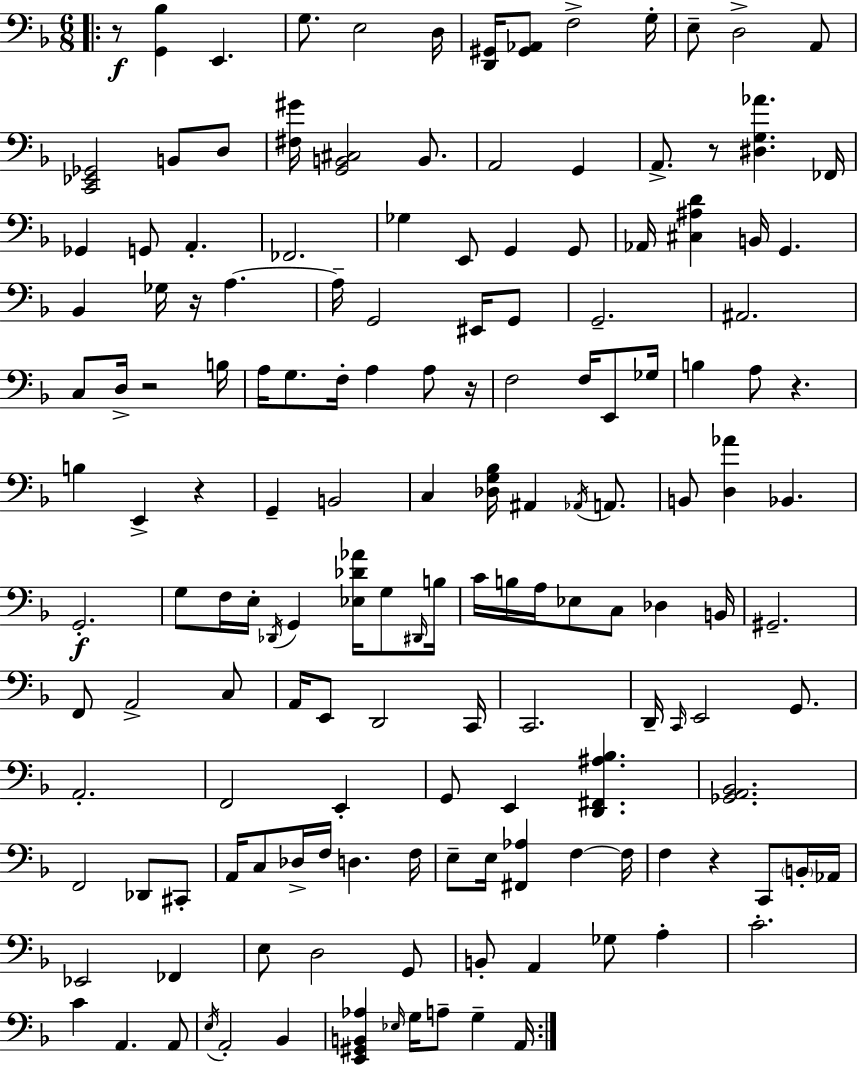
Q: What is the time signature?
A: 6/8